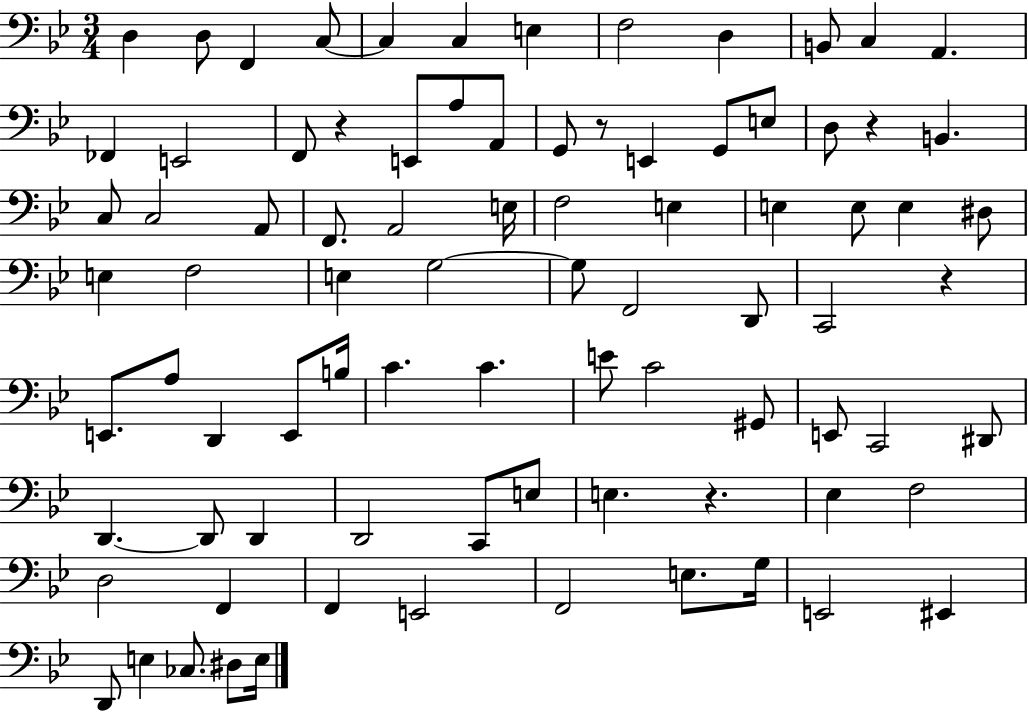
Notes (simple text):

D3/q D3/e F2/q C3/e C3/q C3/q E3/q F3/h D3/q B2/e C3/q A2/q. Fb2/q E2/h F2/e R/q E2/e A3/e A2/e G2/e R/e E2/q G2/e E3/e D3/e R/q B2/q. C3/e C3/h A2/e F2/e. A2/h E3/s F3/h E3/q E3/q E3/e E3/q D#3/e E3/q F3/h E3/q G3/h G3/e F2/h D2/e C2/h R/q E2/e. A3/e D2/q E2/e B3/s C4/q. C4/q. E4/e C4/h G#2/e E2/e C2/h D#2/e D2/q. D2/e D2/q D2/h C2/e E3/e E3/q. R/q. Eb3/q F3/h D3/h F2/q F2/q E2/h F2/h E3/e. G3/s E2/h E#2/q D2/e E3/q Cb3/e. D#3/e E3/s